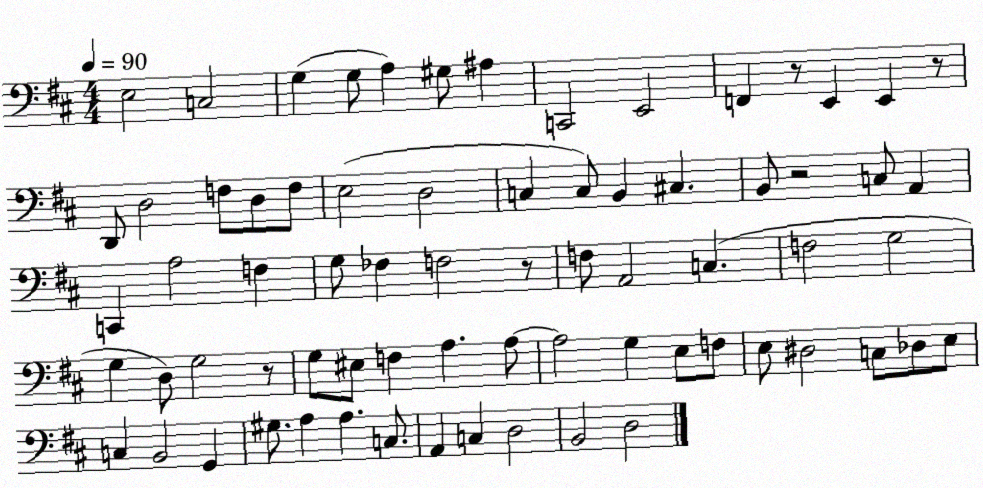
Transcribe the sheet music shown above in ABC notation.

X:1
T:
M:4/4
L:1/8
Q:1/4=90
K:D clef=bass
E,4 =C,4 | (G,2 G, A,2) ^G, ^A,2 | =C,,4 E,,4 | =F,,2 z E,,2 E,,2 z |
D,, D,4 =F, D, =F, | (E,4 D,4 | =C,2 =C,) B,,2 ^C,3 | B,, z4 =C, A,,2 |
=C,,2 A,4 =F,2 | G, _F,2 =F,4 z | =F, A,,4 (=C,3 | =F,4 G,4 |
G,2 D,) G,4 z | G, ^E, =F,2 A,3 A,- | A,4 G,2 E, =F, | E, ^D,4 =C, _D, E, |
=C,2 B,,4 G,,2 | ^G,3/2 A,2 A,3 =C,3/2 | A,,2 =C,2 D,4 | B,,4 D,4 |]